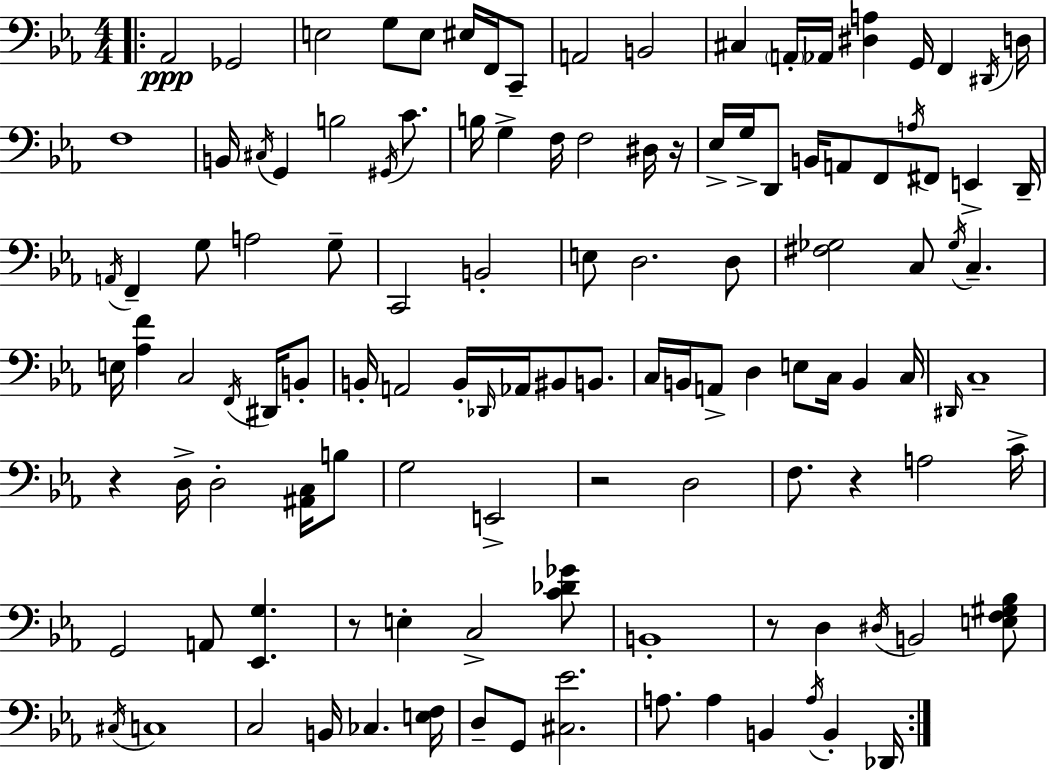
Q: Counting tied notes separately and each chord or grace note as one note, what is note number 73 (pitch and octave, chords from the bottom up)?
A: C3